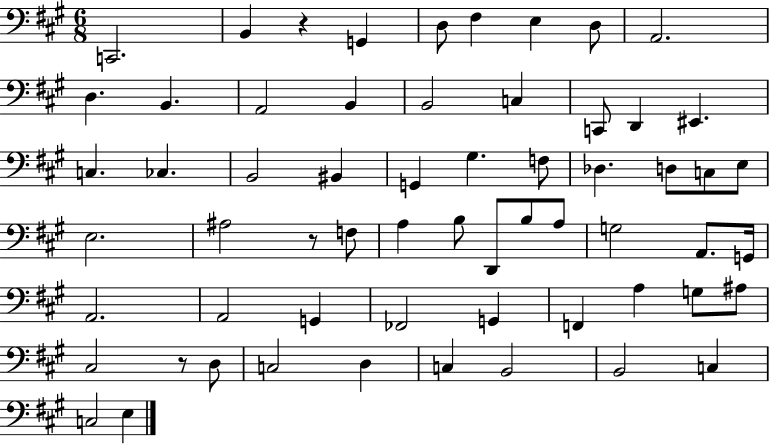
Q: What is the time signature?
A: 6/8